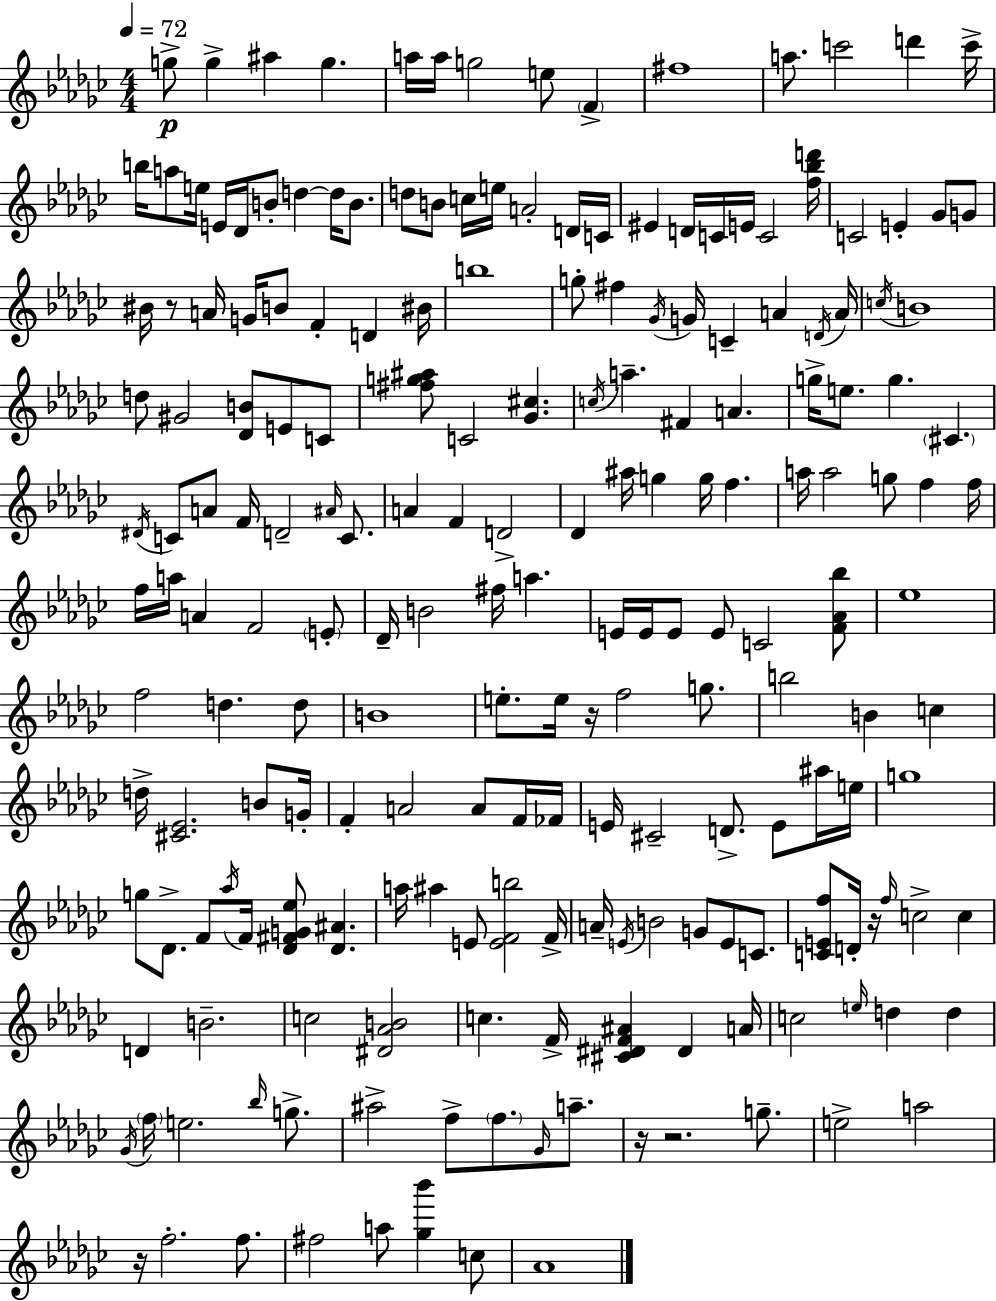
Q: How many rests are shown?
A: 6